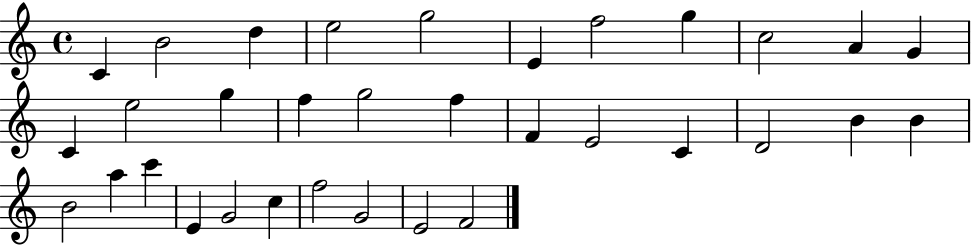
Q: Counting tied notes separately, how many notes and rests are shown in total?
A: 33